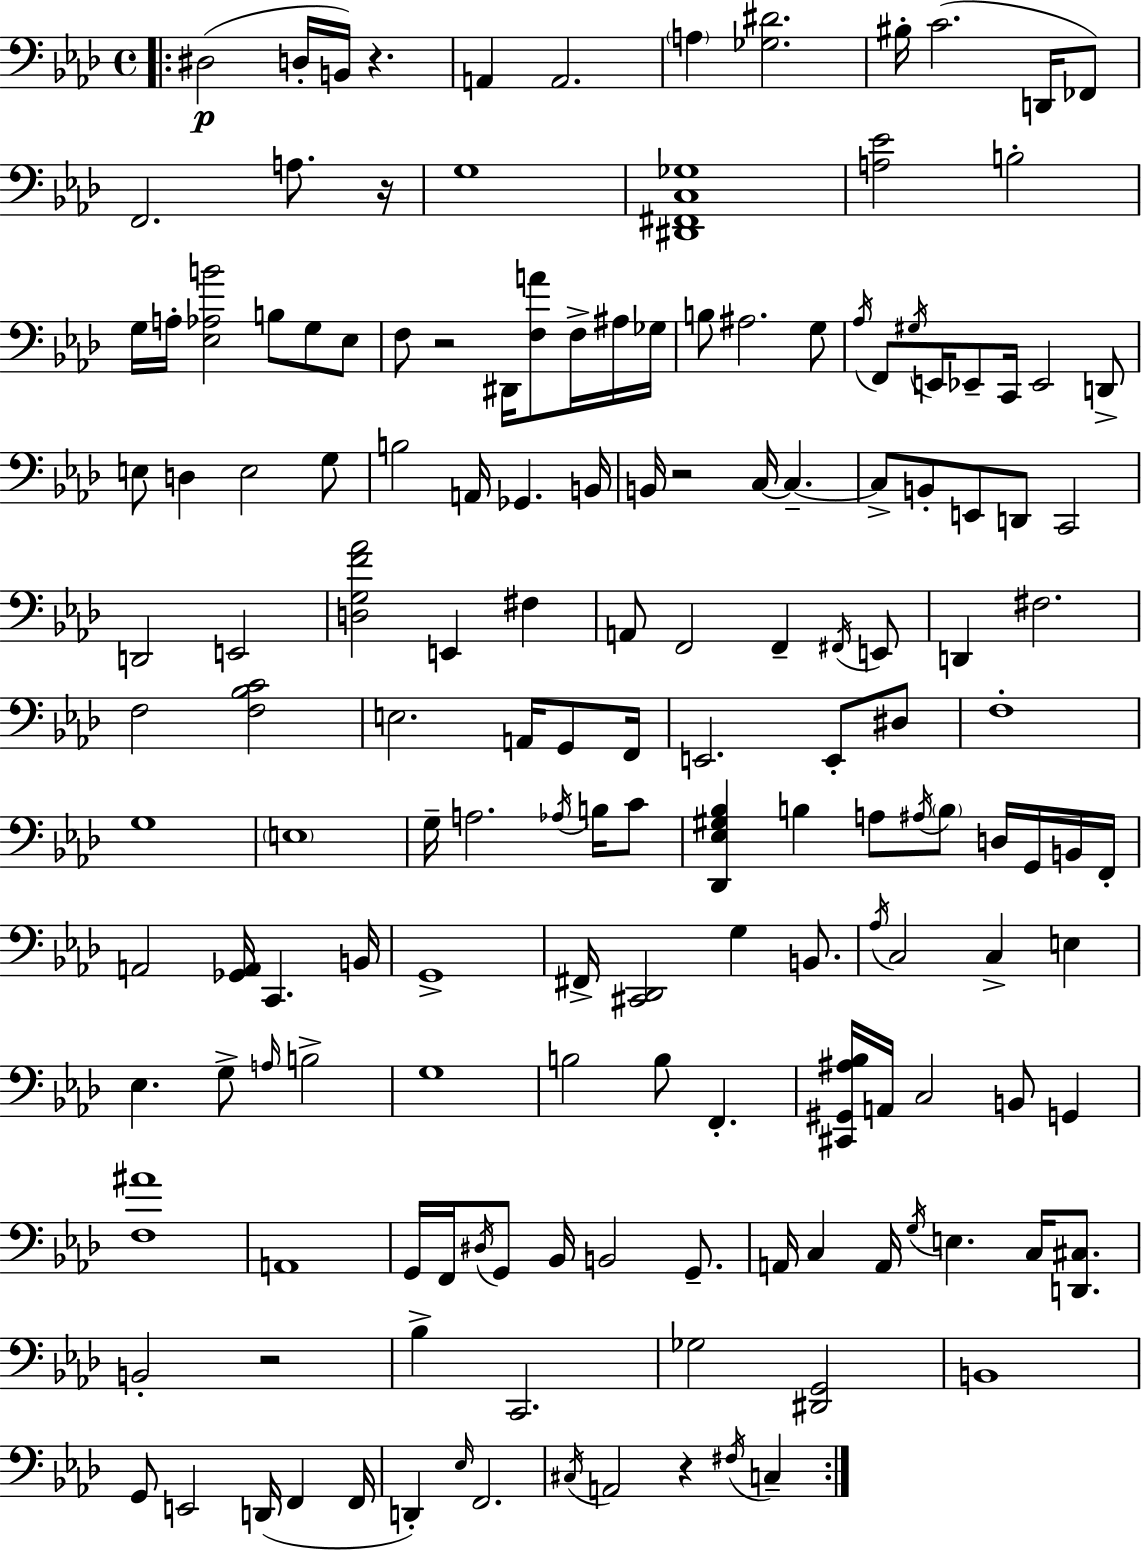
X:1
T:
M:C
L:1/8
K:Fm clef=bass
|: (!p!^D,4 .=D,/2 =B,,/2) z3 | =A,,2 =A,,6 | =A,2 [_G,^D]6 | .^B,/2 (C6 =D,,/2 _F,,) |
F,,6 =A,3/2 z/2 | G,8 | [^D,,^F,,C,_G,]8 | [=A,E]4 .=B,4 |
G,/2 .=A,/2 [E,_A,=B]4 =B, G, E, | F, z4 ^D,,/2 [F,=A] !accent!F,/2 ^A,/2 _G,/2 | =B, ^A,6 G, | {/A,/2} F,, {/^G,/2} =E,,/2 !tenuto!_E,, C,,/2 _E,,4 !accent!=D,, |
=E, =D,2 =E,4 G, | =B,4 =A,,/2 _G,,3 =B,,/2 | =B,,/2 z4 C,/2- !tenuto!C,3- | !accent!C, .=B,, =E,, =D,, C,,4 |
=D,,4 =E,,4 | [=D,G,FA]4 =E,,2 ^F,2 | =A,, F,,4 !tenuto!F,,2 {/^F,,/2} =E,, | =D,,2 ^F,6 |
F,4 [F,B,C]4 | =E,6 =A,,/2 G,, F,,/2 | =E,,6 .=E,, ^D, | .F,8 |
G,8 | =E,8 | !tenuto!G,/2 =A,6 {/_A,/2} =B,/2 C | [D,,E,^G,B,]2 =B,2 =A, {/^A,/2} =B, =D,/2 =G,,/2 =B,,/2 .F,,/2 |
=A,,4 [_G,,=A,,]/2 C,,3 =B,,/2 | !accent!G,,8 | !accent!^F,,/2 [^C,,D,,]4 G,2 =B,,3/2 | {/A,/2} C,4 !accent!C,2 =E,2 |
E,3 !accent!G, {=A,/2} !accent!=B,4 | G,8 | =B,4 =B, .F,,3 | [^C,,^G,,^A,B,]/2 =A,,/2 =C,4 =B,, =G,,2 |
[F,^A]8 | =A,,8 | G,,/2 F,,/2 {/^D,/2} G,, B,,/2 =B,,4 !tenuto!G,,3/2 | =A,,/2 C,2 =A,,/2 {/G,/2} =E,3 C,/2 [=D,,^C,]3/2 |
.=B,,4 z4 | !accent!B,2 C,,6 | _G,4 [^D,,=G,,]4 | =B,,8 |
G,, =E,,4 (=D,,/2 F,,2 F,,/2 | .=D,,2) {E,/2} F,,6 | {/^C,/2} =A,,4 z2 {/^F,/2} !tenuto!=C,2 :|